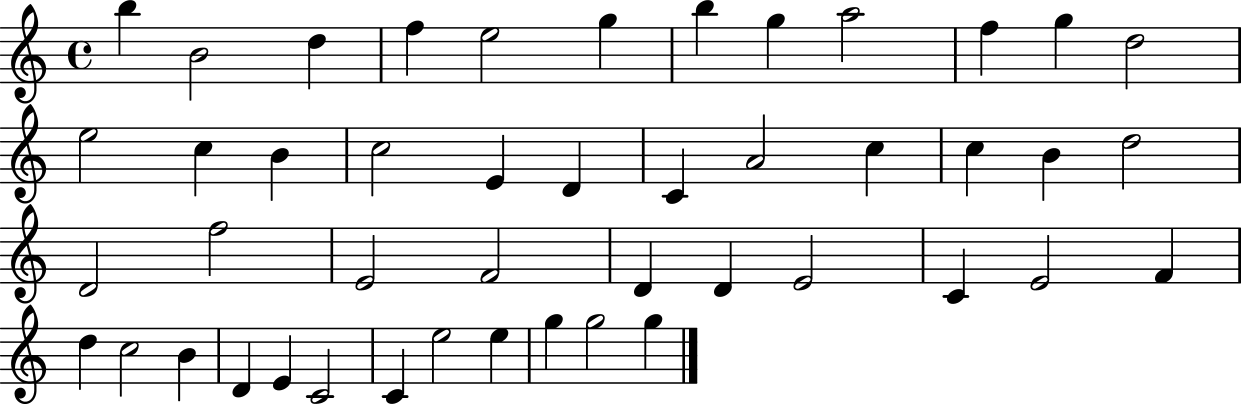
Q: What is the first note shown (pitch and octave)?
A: B5